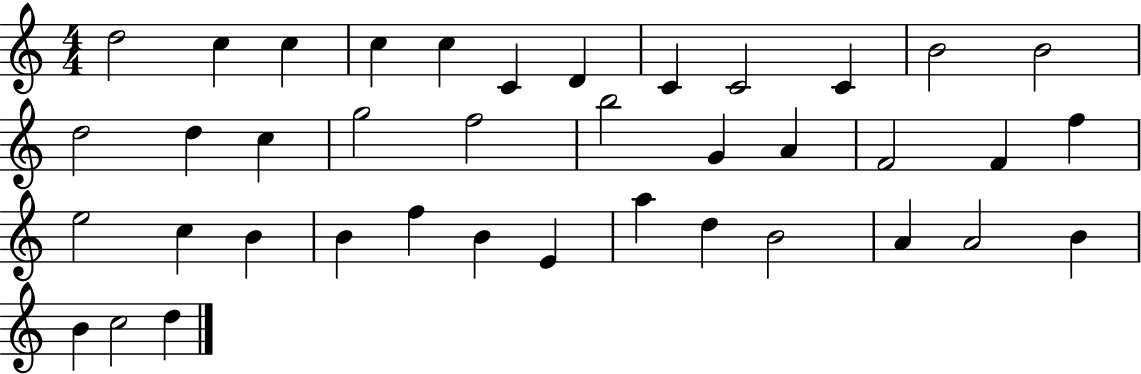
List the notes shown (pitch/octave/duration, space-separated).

D5/h C5/q C5/q C5/q C5/q C4/q D4/q C4/q C4/h C4/q B4/h B4/h D5/h D5/q C5/q G5/h F5/h B5/h G4/q A4/q F4/h F4/q F5/q E5/h C5/q B4/q B4/q F5/q B4/q E4/q A5/q D5/q B4/h A4/q A4/h B4/q B4/q C5/h D5/q